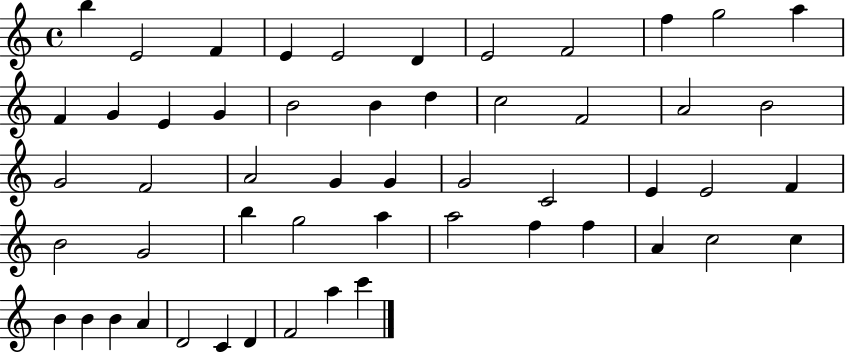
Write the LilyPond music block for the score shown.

{
  \clef treble
  \time 4/4
  \defaultTimeSignature
  \key c \major
  b''4 e'2 f'4 | e'4 e'2 d'4 | e'2 f'2 | f''4 g''2 a''4 | \break f'4 g'4 e'4 g'4 | b'2 b'4 d''4 | c''2 f'2 | a'2 b'2 | \break g'2 f'2 | a'2 g'4 g'4 | g'2 c'2 | e'4 e'2 f'4 | \break b'2 g'2 | b''4 g''2 a''4 | a''2 f''4 f''4 | a'4 c''2 c''4 | \break b'4 b'4 b'4 a'4 | d'2 c'4 d'4 | f'2 a''4 c'''4 | \bar "|."
}